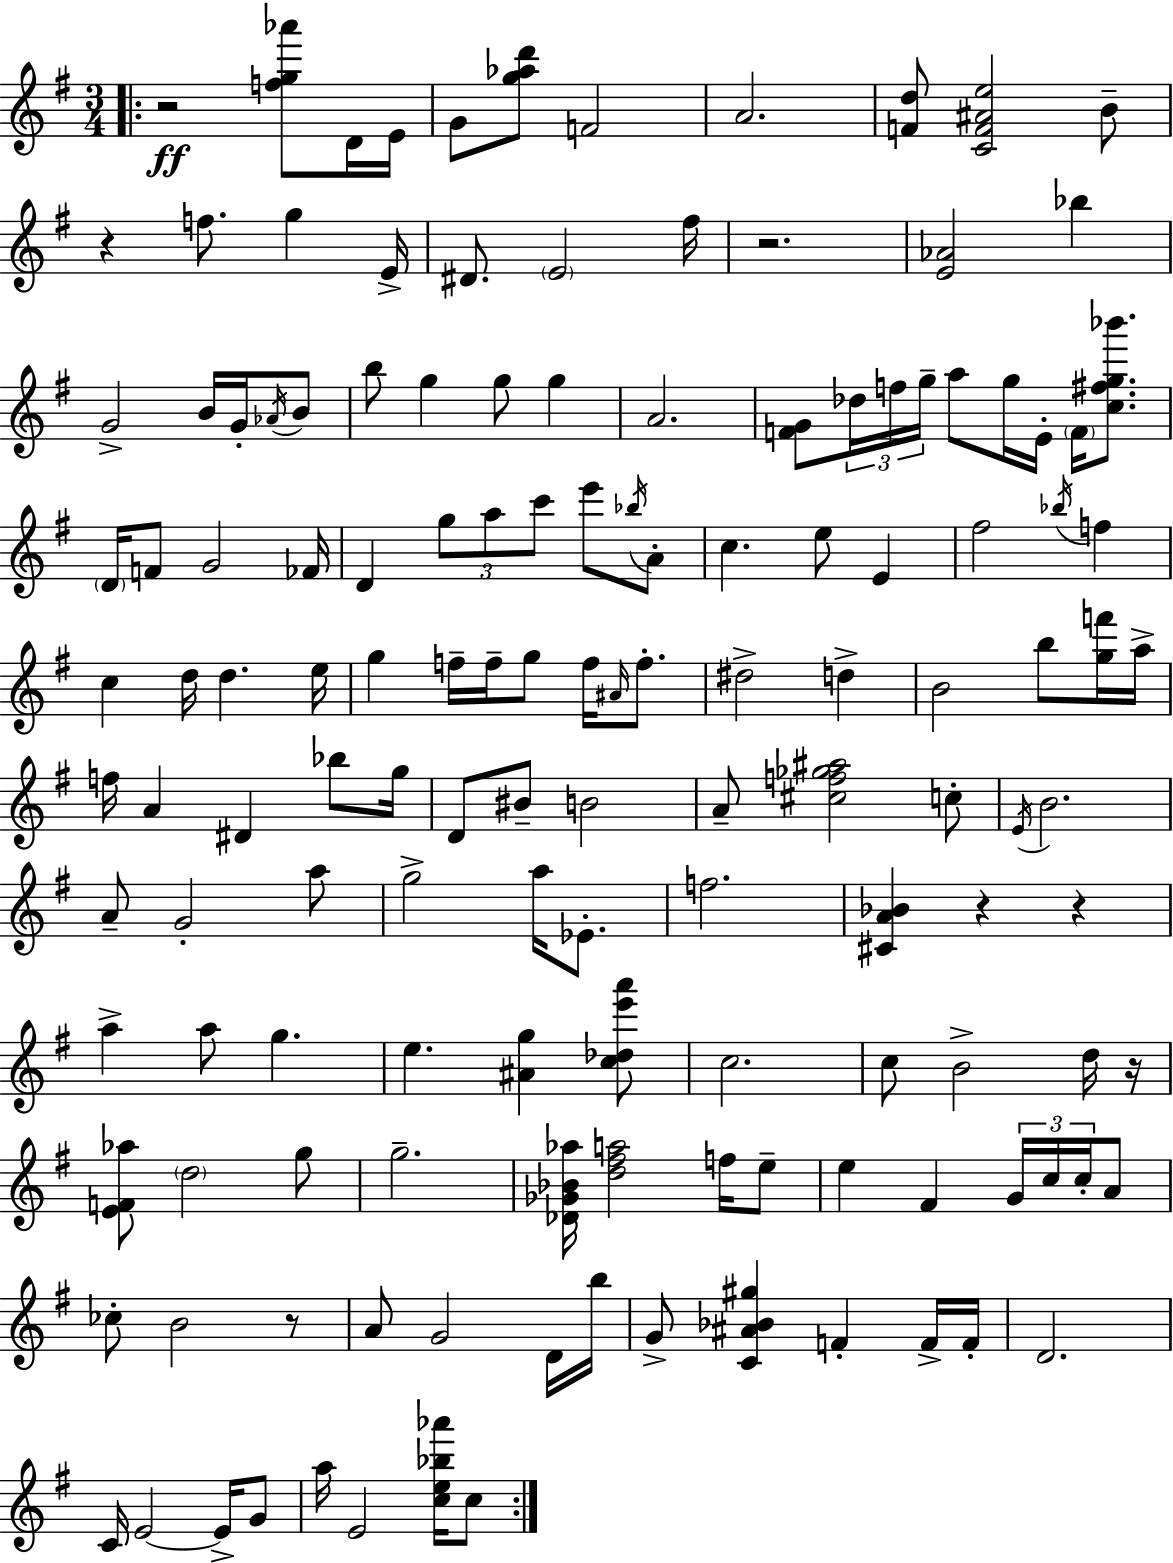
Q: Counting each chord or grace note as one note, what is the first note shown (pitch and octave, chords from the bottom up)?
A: [F5,G5,Ab6]